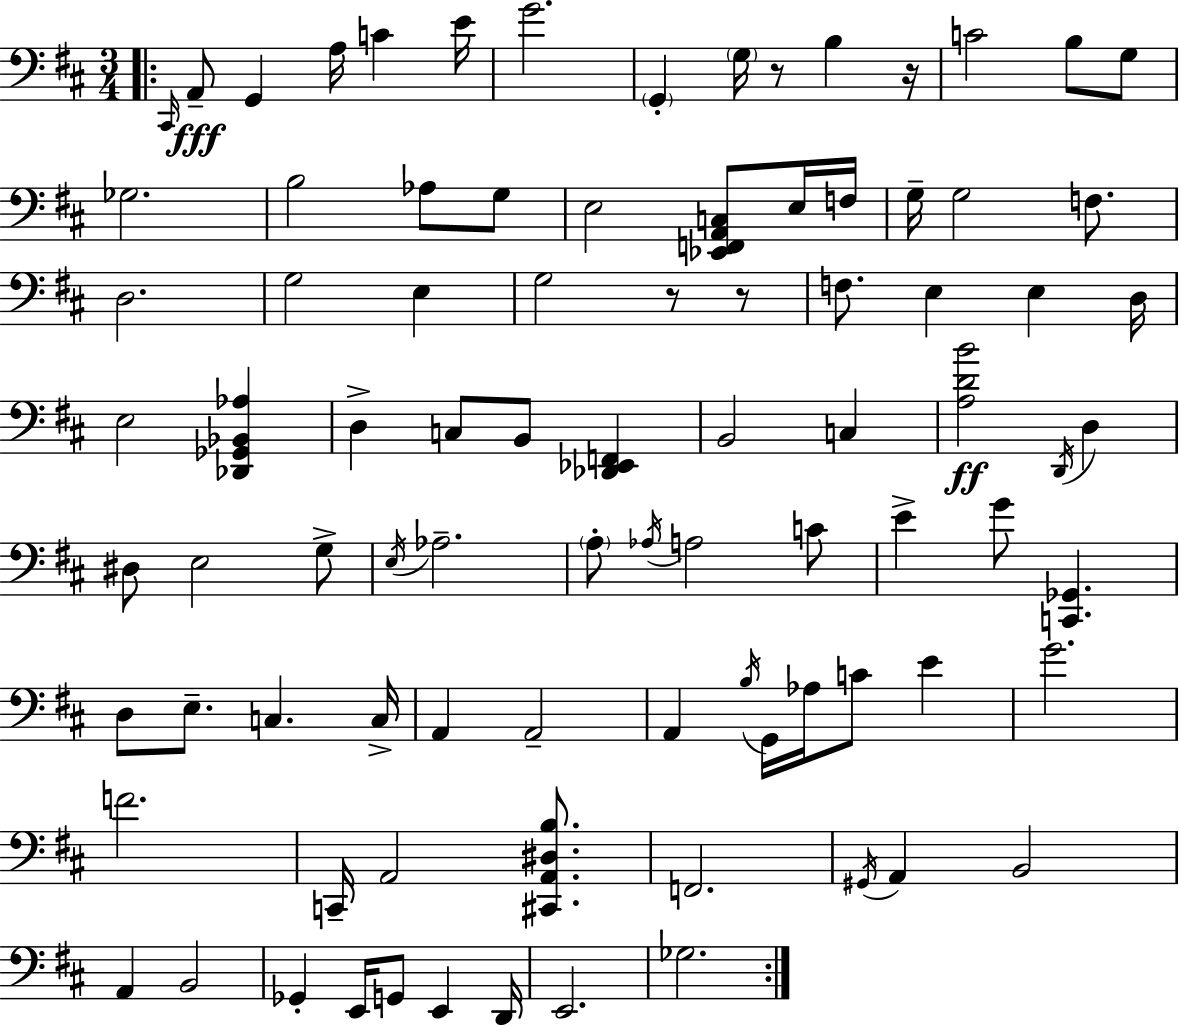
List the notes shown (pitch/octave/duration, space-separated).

{C#2/s} A2/e G2/q A3/s C4/q E4/s G4/h. G2/q G3/s R/e B3/q R/s C4/h B3/e G3/e Gb3/h. B3/h Ab3/e G3/e E3/h [Eb2,F2,A2,C3]/e E3/s F3/s G3/s G3/h F3/e. D3/h. G3/h E3/q G3/h R/e R/e F3/e. E3/q E3/q D3/s E3/h [Db2,Gb2,Bb2,Ab3]/q D3/q C3/e B2/e [Db2,Eb2,F2]/q B2/h C3/q [A3,D4,B4]/h {D2/s} D3/q D#3/e E3/h G3/e {E3/s} Ab3/h. A3/e {Ab3/s} A3/h C4/e E4/q G4/e [C2,Gb2]/q. D3/e E3/e. C3/q. C3/s A2/q A2/h A2/q {B3/s} G2/s Ab3/s C4/e E4/q G4/h. F4/h. C2/s A2/h [C#2,A2,D#3,B3]/e. F2/h. {G#2/s} A2/q B2/h A2/q B2/h Gb2/q E2/s G2/e E2/q D2/s E2/h. Gb3/h.